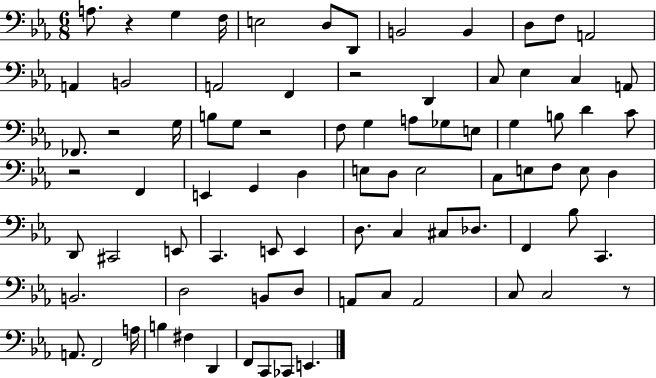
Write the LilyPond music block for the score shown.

{
  \clef bass
  \numericTimeSignature
  \time 6/8
  \key ees \major
  a8. r4 g4 f16 | e2 d8 d,8 | b,2 b,4 | d8 f8 a,2 | \break a,4 b,2 | a,2 f,4 | r2 d,4 | c8 ees4 c4 a,8 | \break fes,8. r2 g16 | b8 g8 r2 | f8 g4 a8 ges8 e8 | g4 b8 d'4 c'8 | \break r2 f,4 | e,4 g,4 d4 | e8 d8 e2 | c8 e8 f8 e8 d4 | \break d,8 cis,2 e,8 | c,4. e,8 e,4 | d8. c4 cis8 des8. | f,4 bes8 c,4. | \break b,2. | d2 b,8 d8 | a,8 c8 a,2 | c8 c2 r8 | \break a,8. f,2 a16 | b4 fis4 d,4 | f,8 c,8 ces,8 e,4. | \bar "|."
}